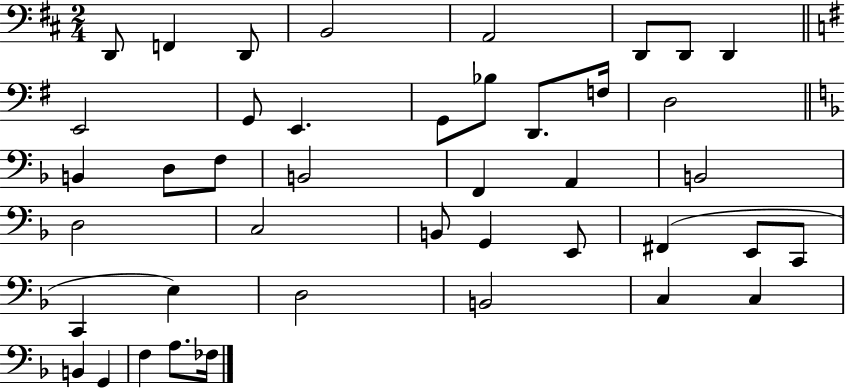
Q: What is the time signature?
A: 2/4